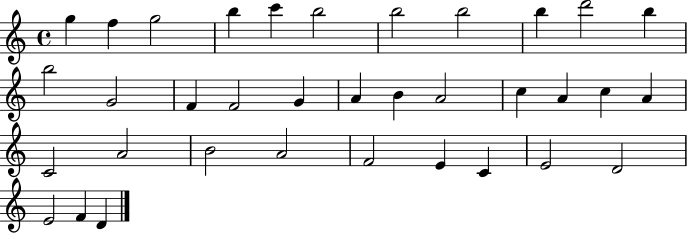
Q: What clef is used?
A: treble